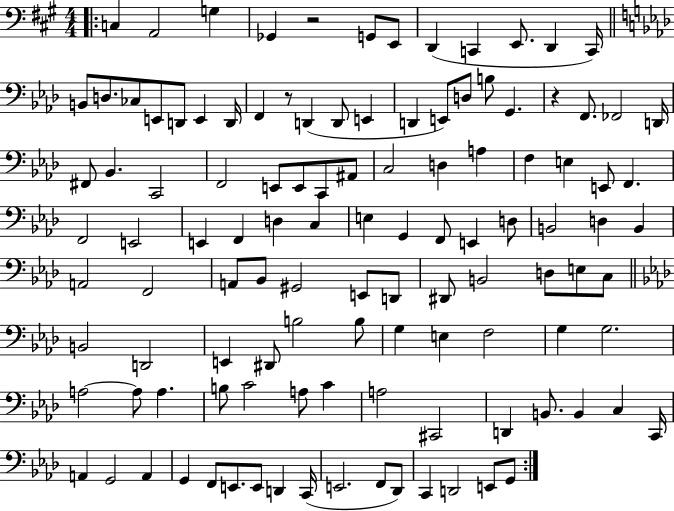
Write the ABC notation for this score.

X:1
T:
M:4/4
L:1/8
K:A clef=bass
|: =C,2 A,,4 =G,2 | _G,,2 z4 =G,, E,, | (D,,2 =C,,2 E,,3/2 D,,2 =C,,/2) ||
K:Fm clef=bass
=B,, =D,3/2 _C, =E,, =D,, =E,,2 =D,,/2 | F,,2 z (=D,,2 =D,, =E,,2 | =D,,2 =E,,) =D, =B, G,,3 | z2 F,,3/2 _F,,4 =D,,/2 |
^F,, B,,3 C,,4 | F,,4 =E,, =E,, C,, ^A,, | C,4 =D,2 =A,2 | F,2 =E,2 =E,, F,,3 |
F,,4 =E,,4 | =E,,2 F,,2 =D,2 C,2 | =E,2 G,,2 F,, =E,,2 =D, | =B,,4 =D,2 =B,,2 |
=A,,4 F,,4 | =A,, B,, ^G,,4 =E,, =D,, | ^D,, =B,,4 =D, =E, C, ||
K:Ab clef=bass
=B,,4 =D,,4 | =E,,2 ^D,, =B,4 =B, | G,2 =E,2 F,4 | G,2 G,6 |
=A,4- =A, =A,3 | =B, C4 =A, C2 | =A,4 ^C,,4 | =D,,2 =B,,3/2 =B,,2 C,2 C,,/2 |
=A,,2 G,,4 =A,,2 | G,,2 F,, =E,,3/2 =E,, =D,,2 (C,,/2 | =E,,6 F,, D,,) | C,,2 =D,,4 =E,, G,, :|